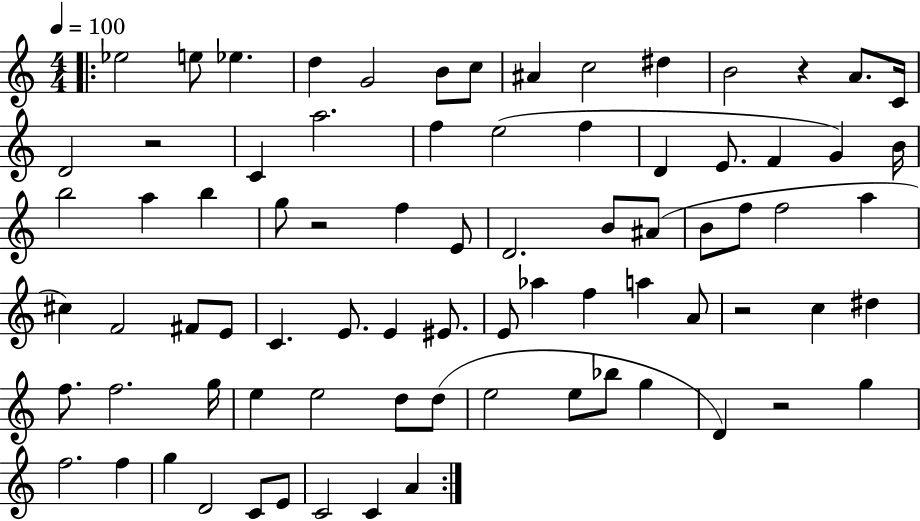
Eb5/h E5/e Eb5/q. D5/q G4/h B4/e C5/e A#4/q C5/h D#5/q B4/h R/q A4/e. C4/s D4/h R/h C4/q A5/h. F5/q E5/h F5/q D4/q E4/e. F4/q G4/q B4/s B5/h A5/q B5/q G5/e R/h F5/q E4/e D4/h. B4/e A#4/e B4/e F5/e F5/h A5/q C#5/q F4/h F#4/e E4/e C4/q. E4/e. E4/q E#4/e. E4/e Ab5/q F5/q A5/q A4/e R/h C5/q D#5/q F5/e. F5/h. G5/s E5/q E5/h D5/e D5/e E5/h E5/e Bb5/e G5/q D4/q R/h G5/q F5/h. F5/q G5/q D4/h C4/e E4/e C4/h C4/q A4/q